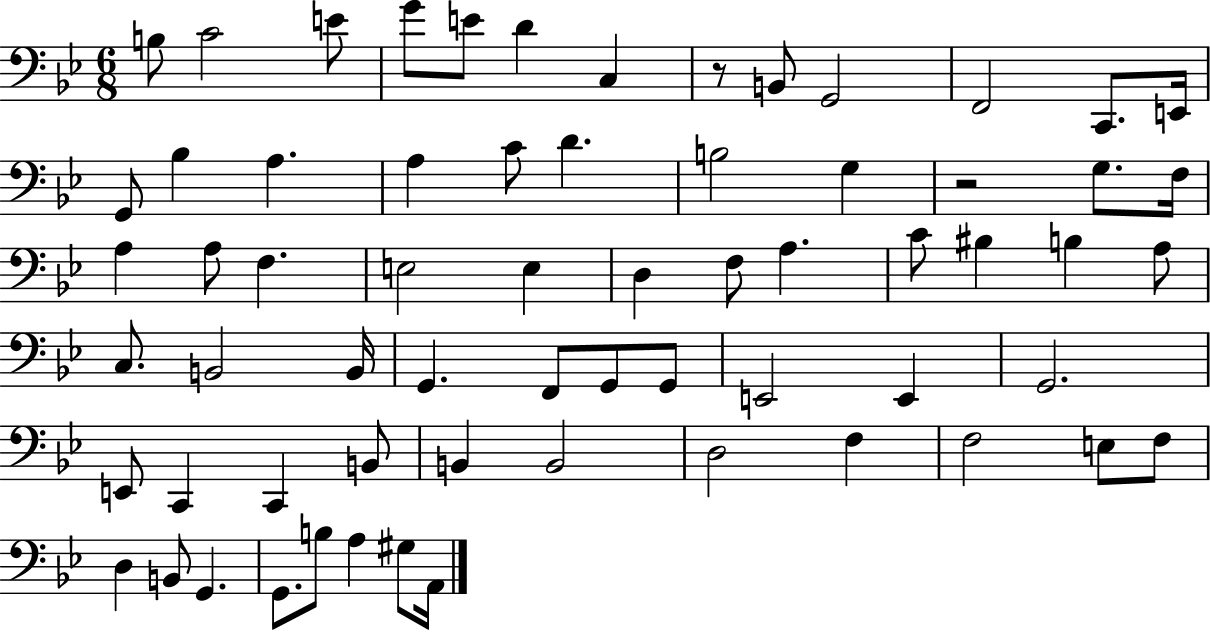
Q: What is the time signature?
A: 6/8